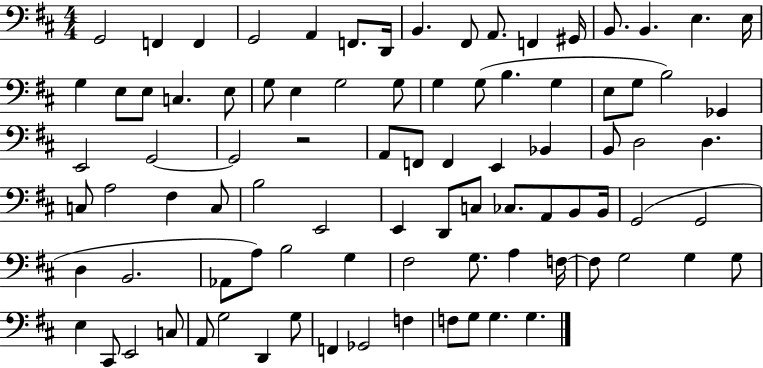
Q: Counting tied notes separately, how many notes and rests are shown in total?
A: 89